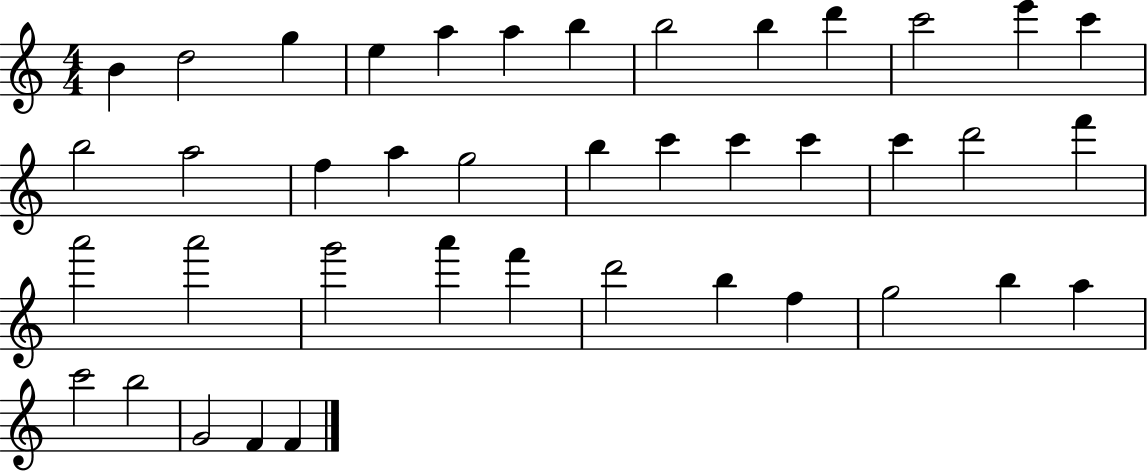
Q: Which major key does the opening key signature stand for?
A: C major